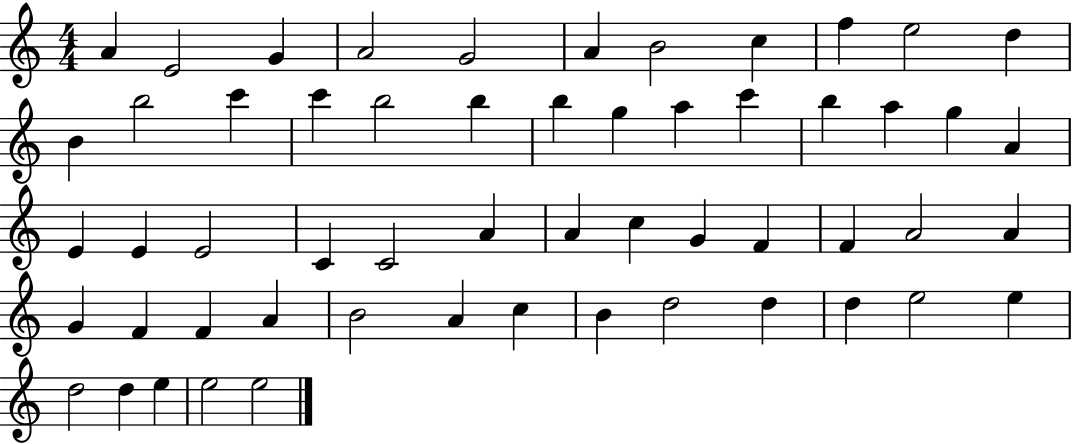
X:1
T:
M:4/4
L:1/8
K:C
A2 E4 G2 | A4 G4 | A2 B4 c2 | f2 e4 d2 |
B2 b4 c'2 | c'2 b4 b2 | b2 g2 a2 c'2 | b2 a2 g2 A2 |
E2 E2 E4 | C2 C4 A2 | A2 c2 G2 F2 | F2 A4 A2 |
G2 F2 F2 A2 | B4 A2 c2 | B2 d4 d2 | d2 e4 e2 |
d4 d2 e2 | e4 e4 |]